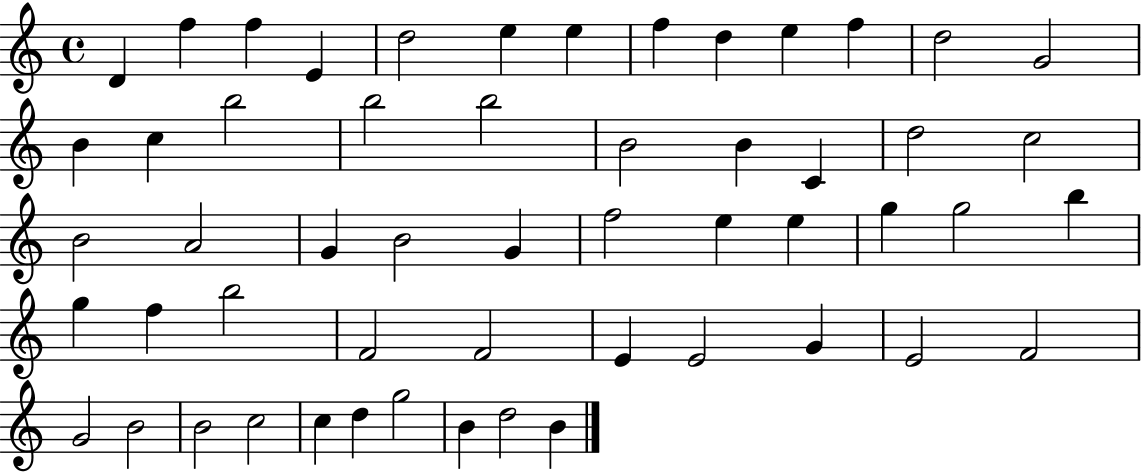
D4/q F5/q F5/q E4/q D5/h E5/q E5/q F5/q D5/q E5/q F5/q D5/h G4/h B4/q C5/q B5/h B5/h B5/h B4/h B4/q C4/q D5/h C5/h B4/h A4/h G4/q B4/h G4/q F5/h E5/q E5/q G5/q G5/h B5/q G5/q F5/q B5/h F4/h F4/h E4/q E4/h G4/q E4/h F4/h G4/h B4/h B4/h C5/h C5/q D5/q G5/h B4/q D5/h B4/q